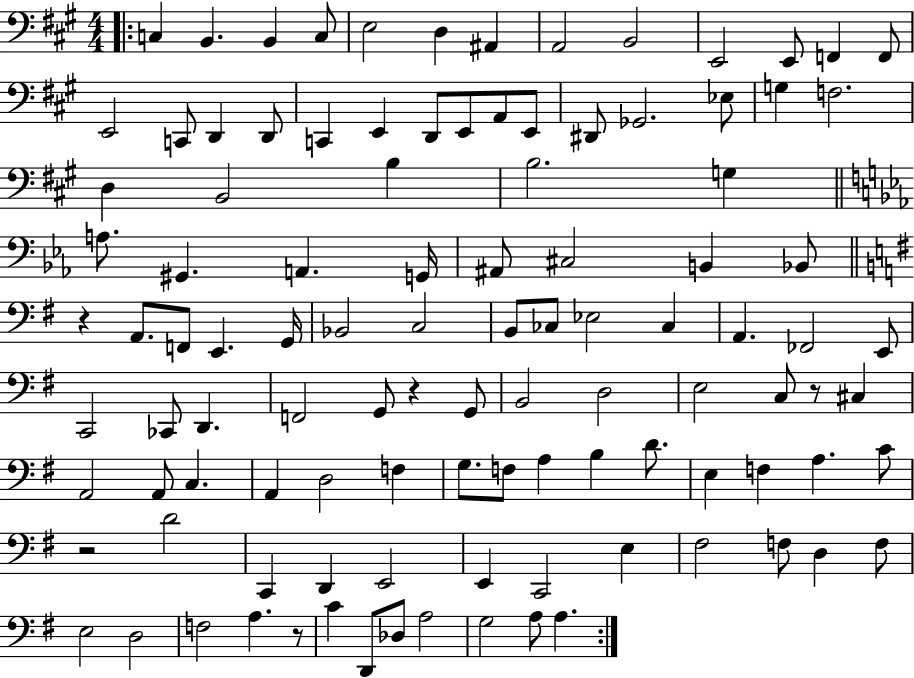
C3/q B2/q. B2/q C3/e E3/h D3/q A#2/q A2/h B2/h E2/h E2/e F2/q F2/e E2/h C2/e D2/q D2/e C2/q E2/q D2/e E2/e A2/e E2/e D#2/e Gb2/h. Eb3/e G3/q F3/h. D3/q B2/h B3/q B3/h. G3/q A3/e. G#2/q. A2/q. G2/s A#2/e C#3/h B2/q Bb2/e R/q A2/e. F2/e E2/q. G2/s Bb2/h C3/h B2/e Cb3/e Eb3/h Cb3/q A2/q. Fb2/h E2/e C2/h Cb2/e D2/q. F2/h G2/e R/q G2/e B2/h D3/h E3/h C3/e R/e C#3/q A2/h A2/e C3/q. A2/q D3/h F3/q G3/e. F3/e A3/q B3/q D4/e. E3/q F3/q A3/q. C4/e R/h D4/h C2/q D2/q E2/h E2/q C2/h E3/q F#3/h F3/e D3/q F3/e E3/h D3/h F3/h A3/q. R/e C4/q D2/e Db3/e A3/h G3/h A3/e A3/q.